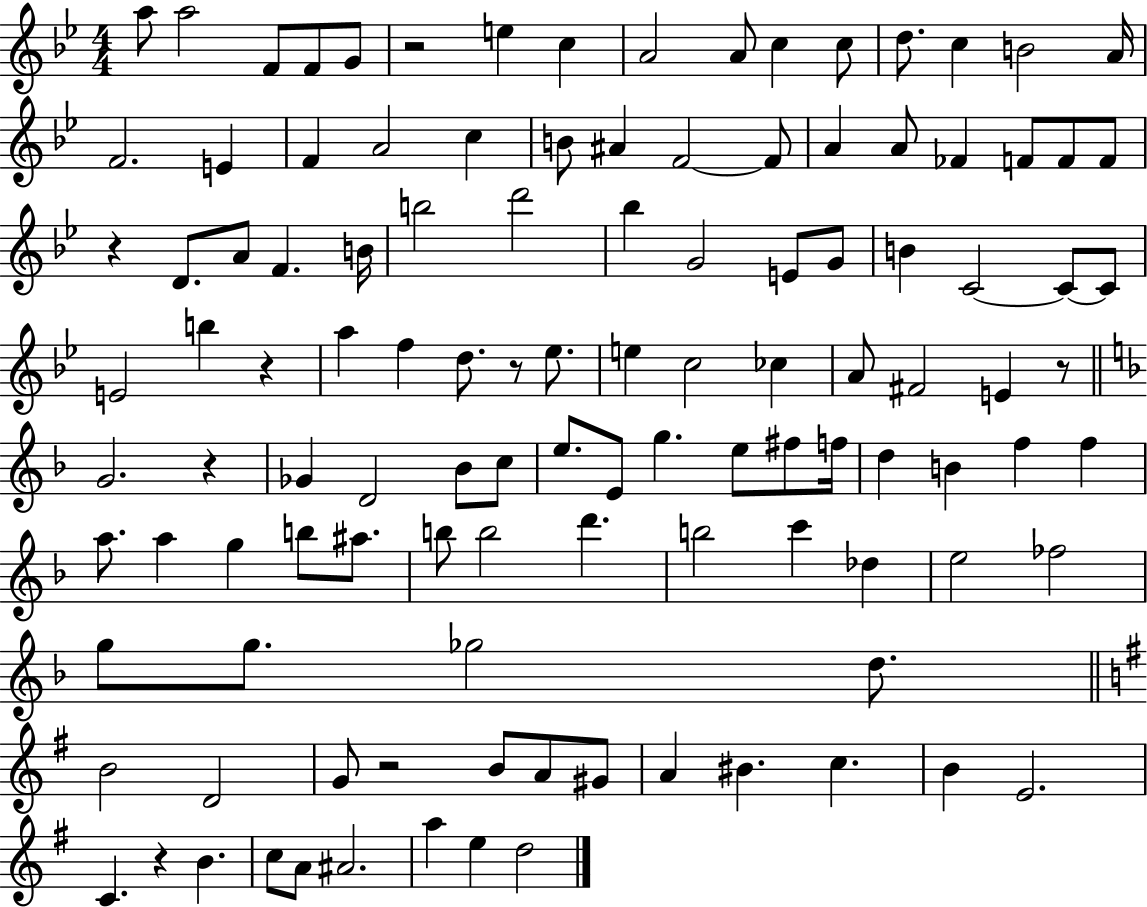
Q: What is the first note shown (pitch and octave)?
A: A5